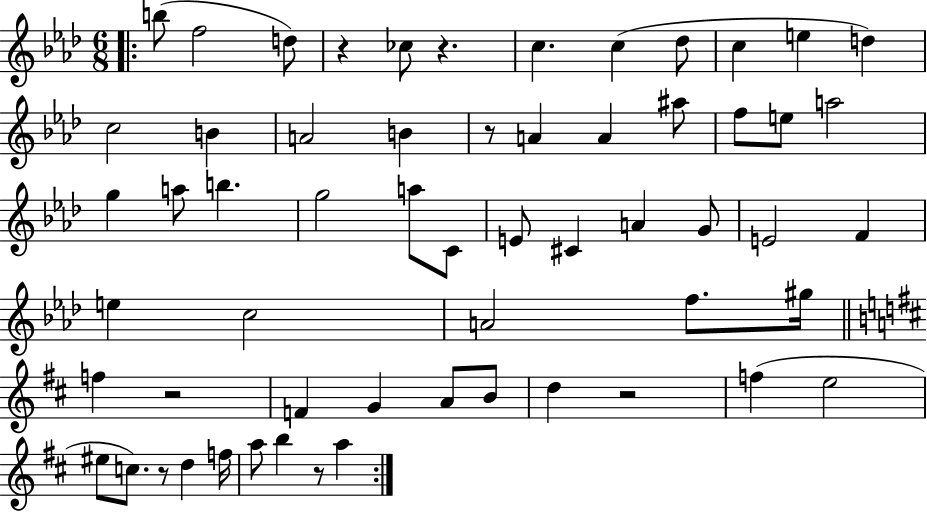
{
  \clef treble
  \numericTimeSignature
  \time 6/8
  \key aes \major
  \repeat volta 2 { \bar ".|:" b''8( f''2 d''8) | r4 ces''8 r4. | c''4. c''4( des''8 | c''4 e''4 d''4) | \break c''2 b'4 | a'2 b'4 | r8 a'4 a'4 ais''8 | f''8 e''8 a''2 | \break g''4 a''8 b''4. | g''2 a''8 c'8 | e'8 cis'4 a'4 g'8 | e'2 f'4 | \break e''4 c''2 | a'2 f''8. gis''16 | \bar "||" \break \key b \minor f''4 r2 | f'4 g'4 a'8 b'8 | d''4 r2 | f''4( e''2 | \break eis''8 c''8.) r8 d''4 f''16 | a''8 b''4 r8 a''4 | }
}